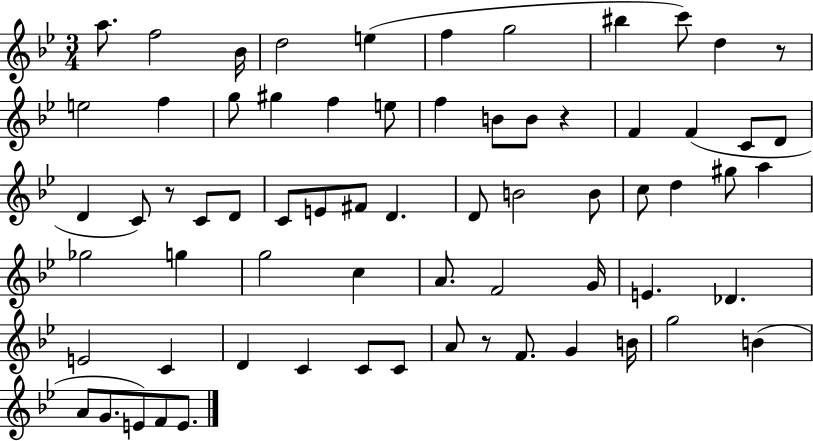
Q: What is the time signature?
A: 3/4